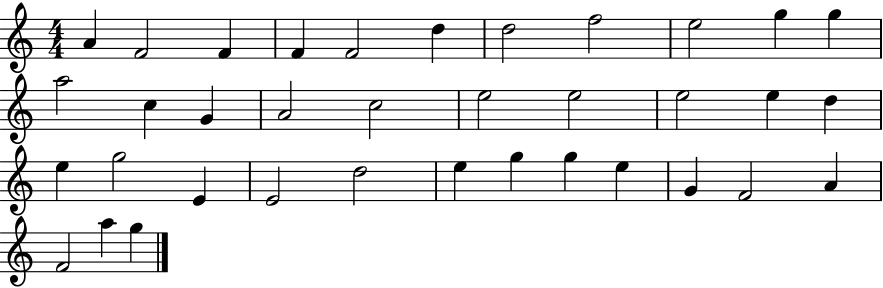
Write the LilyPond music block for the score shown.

{
  \clef treble
  \numericTimeSignature
  \time 4/4
  \key c \major
  a'4 f'2 f'4 | f'4 f'2 d''4 | d''2 f''2 | e''2 g''4 g''4 | \break a''2 c''4 g'4 | a'2 c''2 | e''2 e''2 | e''2 e''4 d''4 | \break e''4 g''2 e'4 | e'2 d''2 | e''4 g''4 g''4 e''4 | g'4 f'2 a'4 | \break f'2 a''4 g''4 | \bar "|."
}